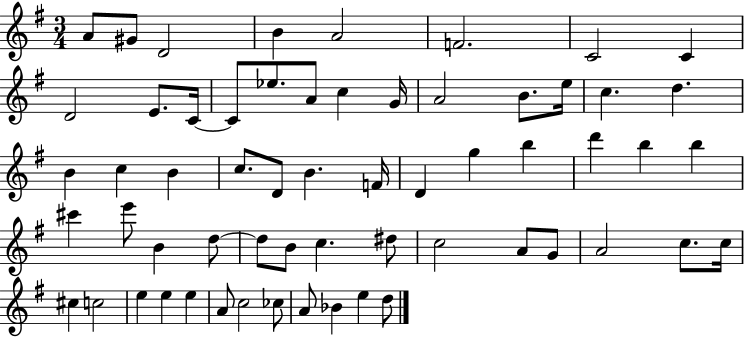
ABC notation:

X:1
T:
M:3/4
L:1/8
K:G
A ^G D4 | B2 A4 | =F6 | C4 C2 |
D4 E3/2 C/2- | C _e3/2 A c2 G/2 | A4 B3/2 e/2 | c3 d3 |
B2 c2 B2 | c3/2 D B3 =F/2 | D2 g2 b2 | d'2 b2 b2 |
^c'2 e' B2 d- | d B c3 ^d | c4 A G | A4 c3/2 c/2 |
^c2 =c4 | e2 e2 e2 | A c4 _c | A _B2 e2 d |]